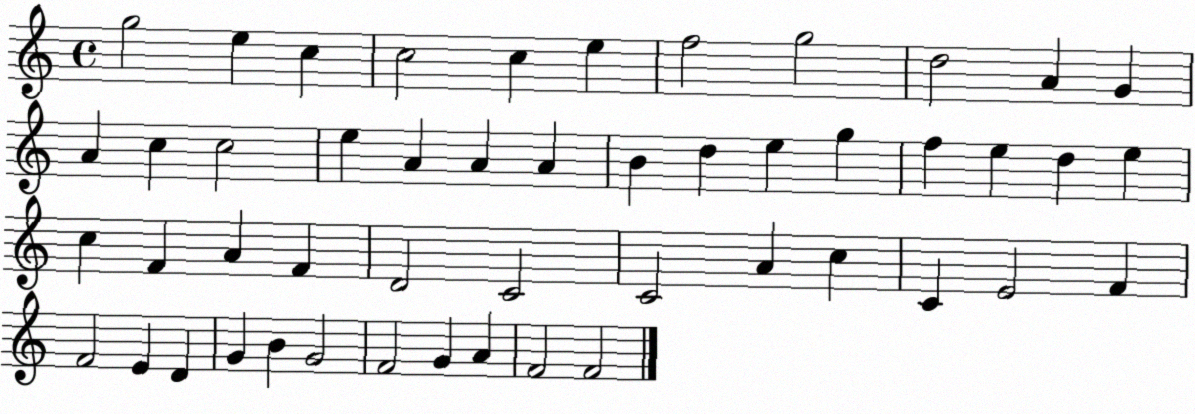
X:1
T:
M:C
L:1/8
K:C
g4 e2 c2 | c4 c2 e2 | f4 g4 | d4 A2 G2 |
A2 c2 c4 | e2 A2 A2 A2 | B2 d2 e2 g2 | f2 e2 d2 e2 |
c2 F2 A2 F2 | D4 C4 | C4 A2 c2 | C2 E4 F2 |
F4 E2 D2 | G2 B2 G4 | F4 G2 A2 | F4 F4 |]